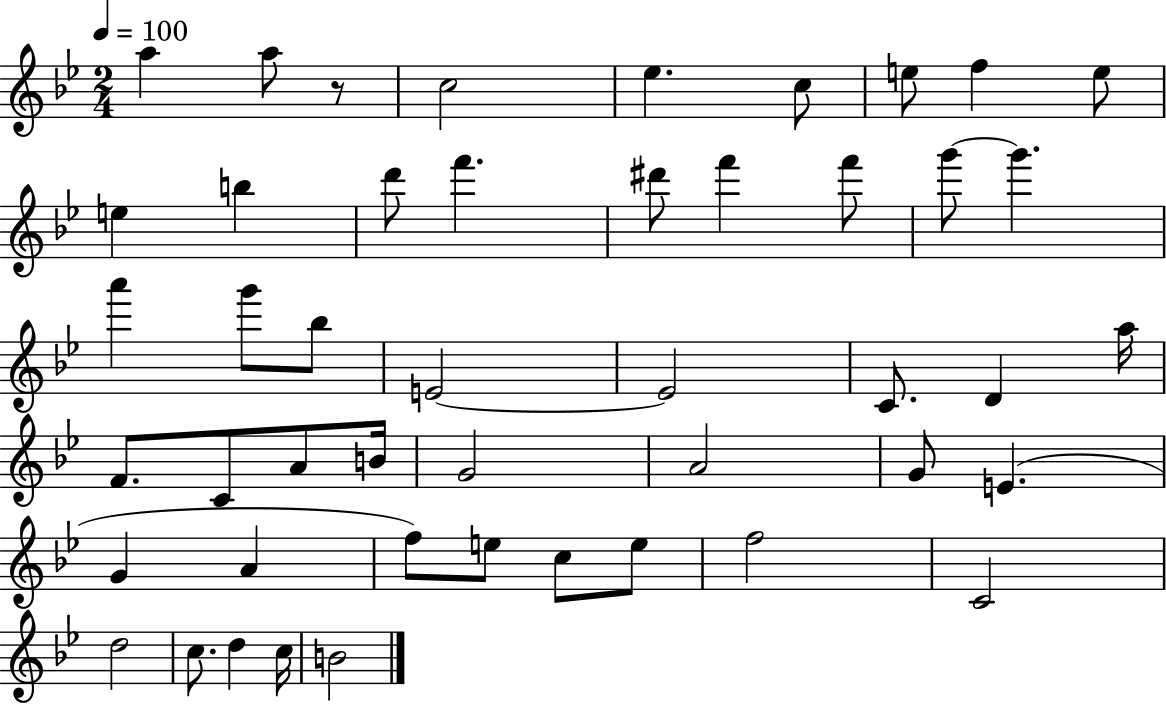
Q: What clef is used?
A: treble